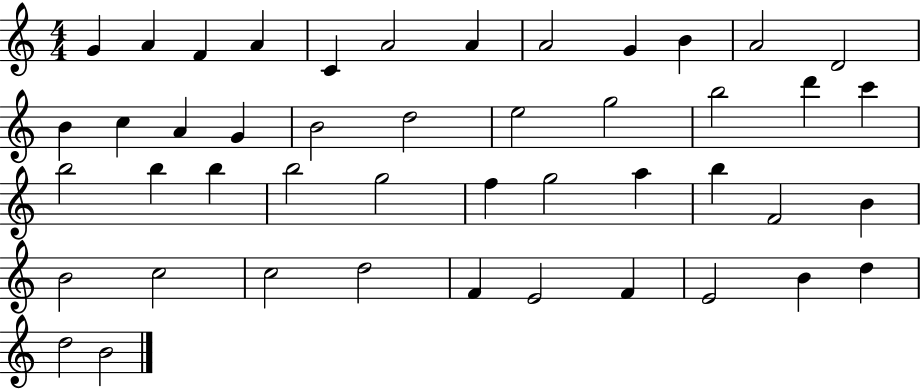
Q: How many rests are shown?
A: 0